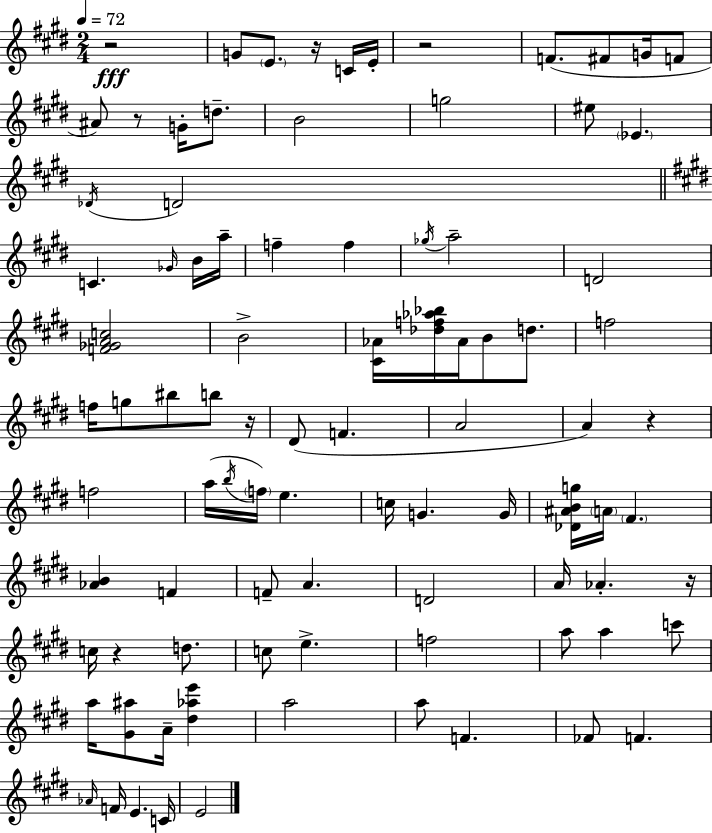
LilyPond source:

{
  \clef treble
  \numericTimeSignature
  \time 2/4
  \key e \major
  \tempo 4 = 72
  r2\fff | g'8 \parenthesize e'8. r16 c'16 e'16-. | r2 | f'8.( fis'8 g'16 f'8 | \break ais'8) r8 g'16-. d''8.-- | b'2 | g''2 | eis''8 \parenthesize ees'4. | \break \acciaccatura { des'16 } d'2 | \bar "||" \break \key e \major c'4. \grace { ges'16 } b'16 a''16-- | f''4-- f''4 | \acciaccatura { ges''16 } a''2-- | d'2 | \break <f' ges' a' c''>2 | b'2-> | <cis' aes'>16 <des'' f'' aes'' bes''>16 aes'16 b'8 d''8. | f''2 | \break f''16 g''8 bis''8 b''8 r16 | dis'8( f'4. | a'2 | a'4) r4 | \break f''2 | a''16( \acciaccatura { b''16 } \parenthesize f''16) e''4. | c''16 g'4. g'16 | <des' ais' b' g''>16 \parenthesize a'16 \parenthesize fis'4. | \break <aes' b'>4 f'4 | f'8-- a'4. | d'2 | a'16 aes'4.-. r16 | \break c''16 r4 d''8. | c''8 e''4.-> | f''2 | a''8 a''4 c'''8 | \break a''16 <gis' ais''>8 a'16-- <dis'' aes'' e'''>4 | a''2 | a''8 f'4. | fes'8 f'4. | \break \grace { aes'16 } f'16 e'4. c'16 | e'2 | \bar "|."
}